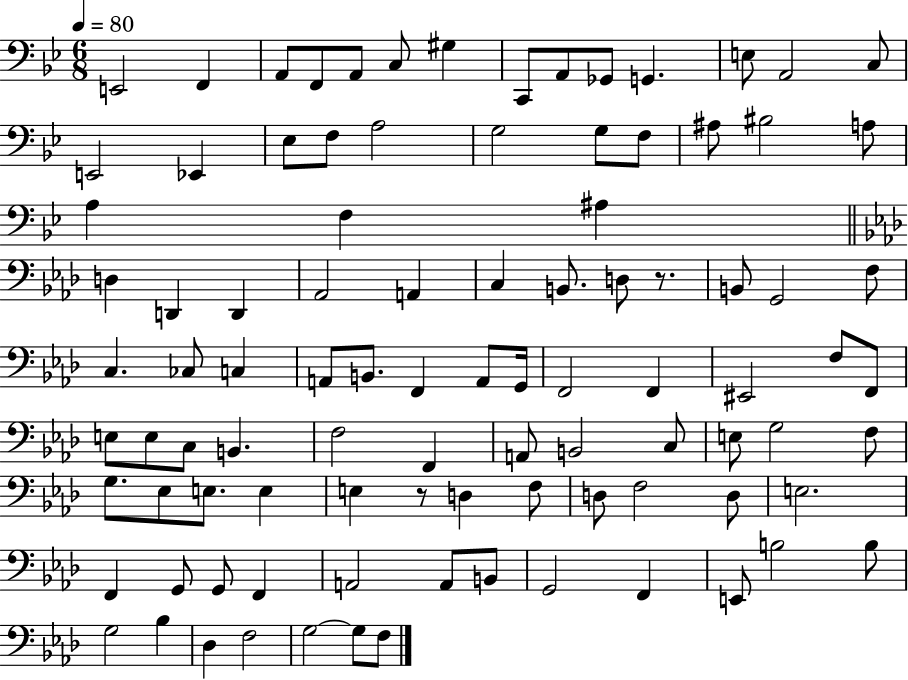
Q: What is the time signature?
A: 6/8